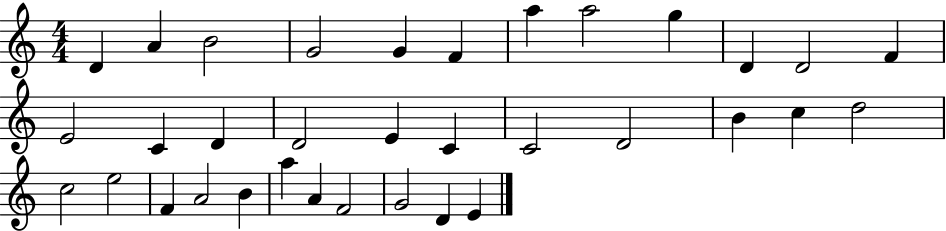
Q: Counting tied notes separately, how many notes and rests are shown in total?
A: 34